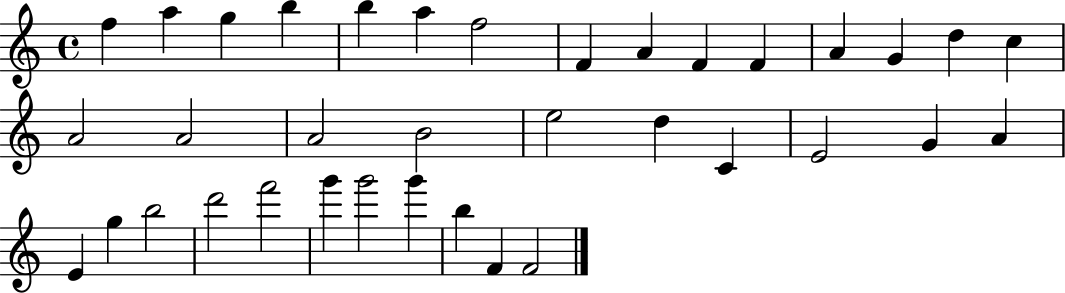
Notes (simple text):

F5/q A5/q G5/q B5/q B5/q A5/q F5/h F4/q A4/q F4/q F4/q A4/q G4/q D5/q C5/q A4/h A4/h A4/h B4/h E5/h D5/q C4/q E4/h G4/q A4/q E4/q G5/q B5/h D6/h F6/h G6/q G6/h G6/q B5/q F4/q F4/h